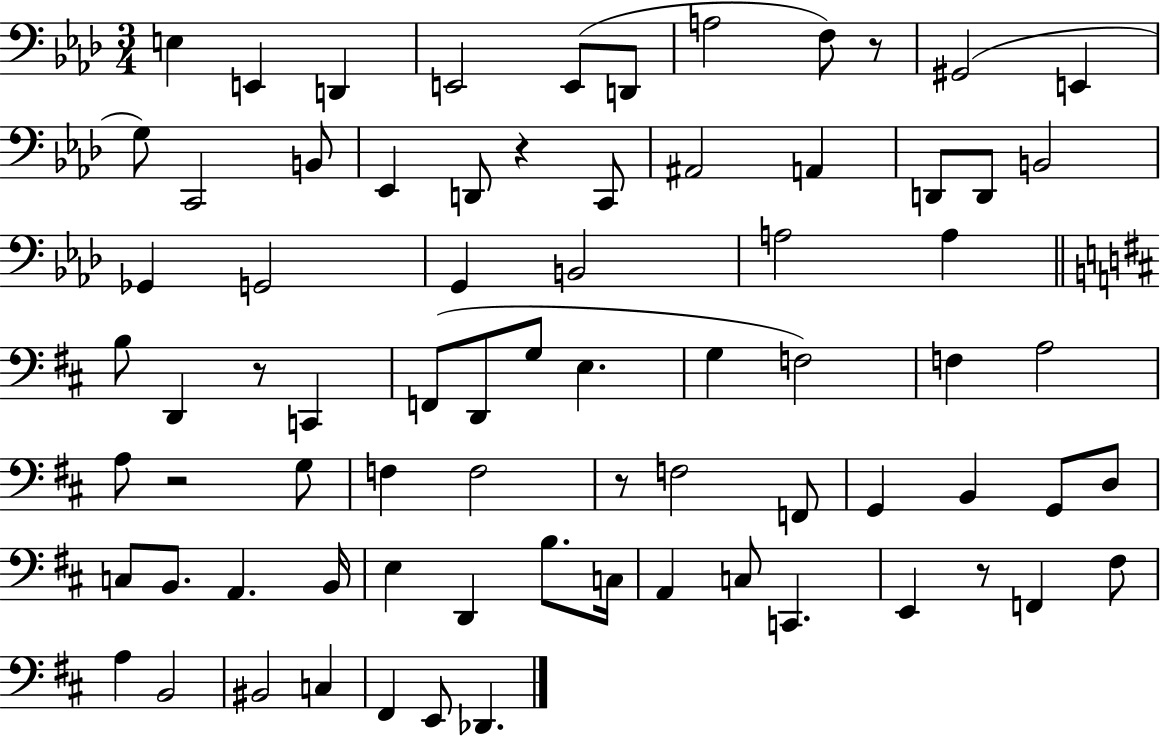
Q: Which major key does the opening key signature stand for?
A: Ab major